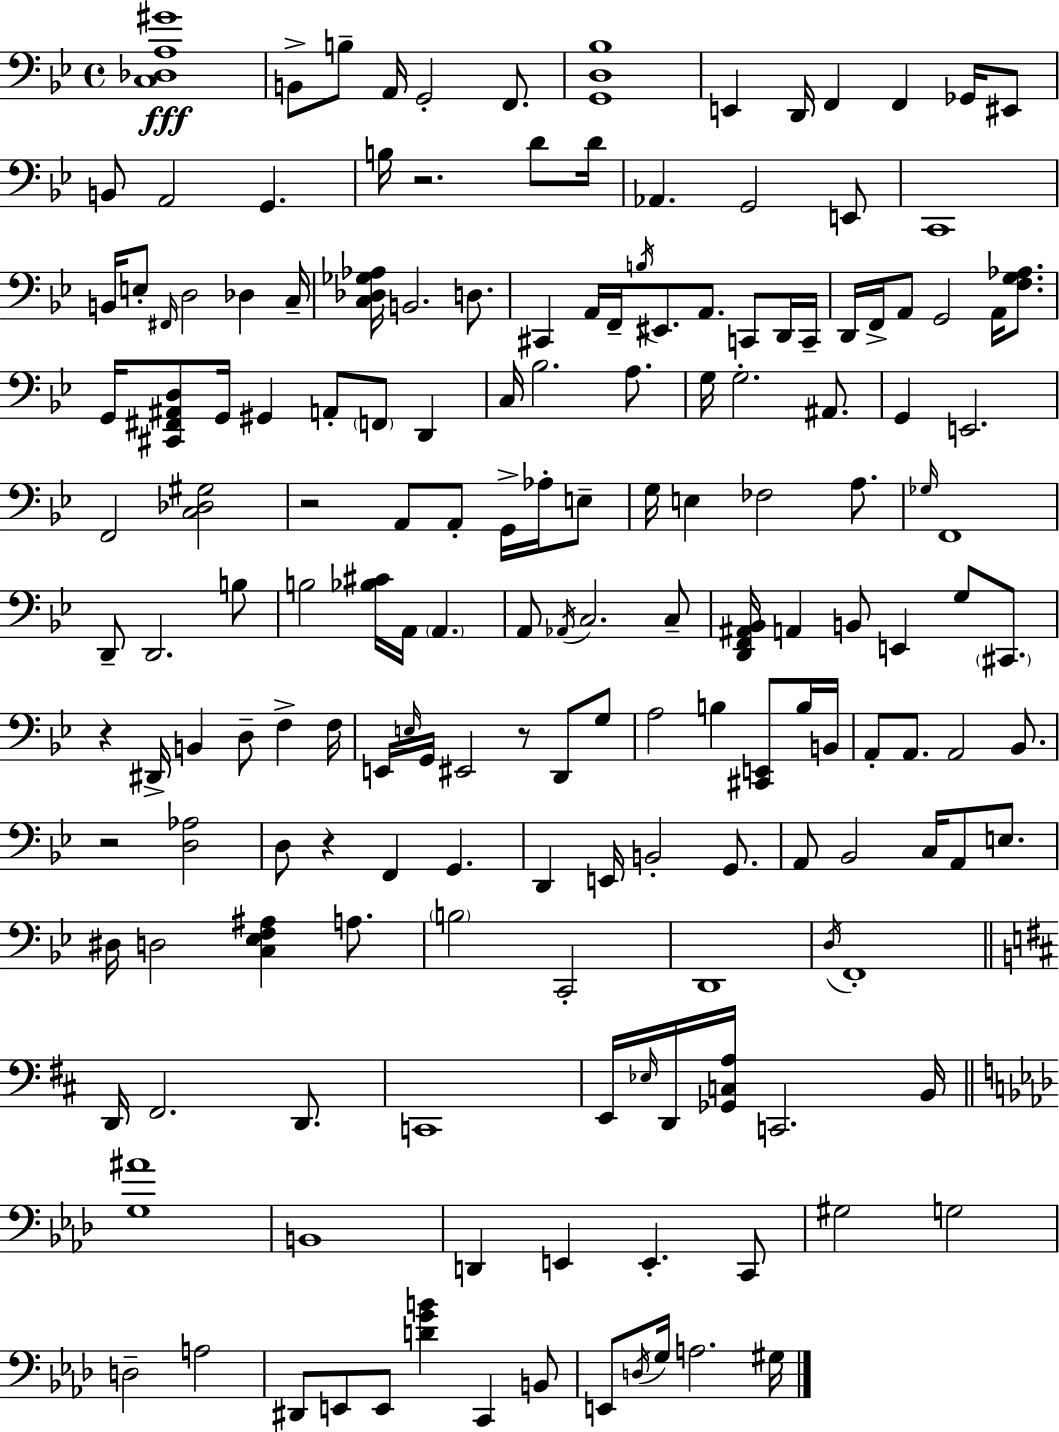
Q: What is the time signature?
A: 4/4